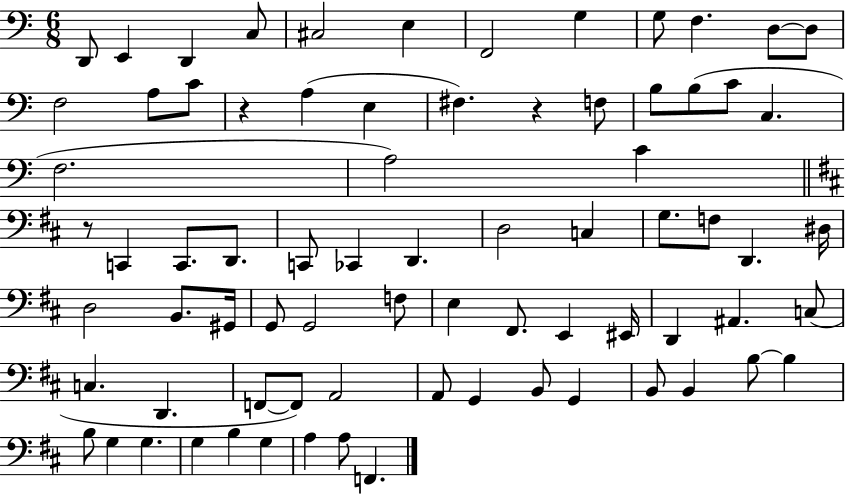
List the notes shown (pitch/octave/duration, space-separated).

D2/e E2/q D2/q C3/e C#3/h E3/q F2/h G3/q G3/e F3/q. D3/e D3/e F3/h A3/e C4/e R/q A3/q E3/q F#3/q. R/q F3/e B3/e B3/e C4/e C3/q. F3/h. A3/h C4/q R/e C2/q C2/e. D2/e. C2/e Cb2/q D2/q. D3/h C3/q G3/e. F3/e D2/q. D#3/s D3/h B2/e. G#2/s G2/e G2/h F3/e E3/q F#2/e. E2/q E#2/s D2/q A#2/q. C3/e C3/q. D2/q. F2/e F2/e A2/h A2/e G2/q B2/e G2/q B2/e B2/q B3/e B3/q B3/e G3/q G3/q. G3/q B3/q G3/q A3/q A3/e F2/q.